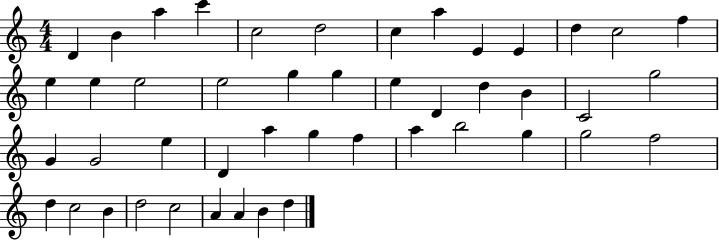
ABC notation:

X:1
T:
M:4/4
L:1/8
K:C
D2 B2 a2 c'2 | c4 d4 | c2 a2 E2 E2 | d2 c4 f2 |
e2 e2 e4 | e4 g2 g2 | e2 D2 d2 B2 | C4 g4 |
G2 G4 e2 | D2 a2 g2 f2 | a2 b4 g2 | g4 f4 |
d2 c4 B2 | d4 c4 | A2 A2 B2 d2 |]